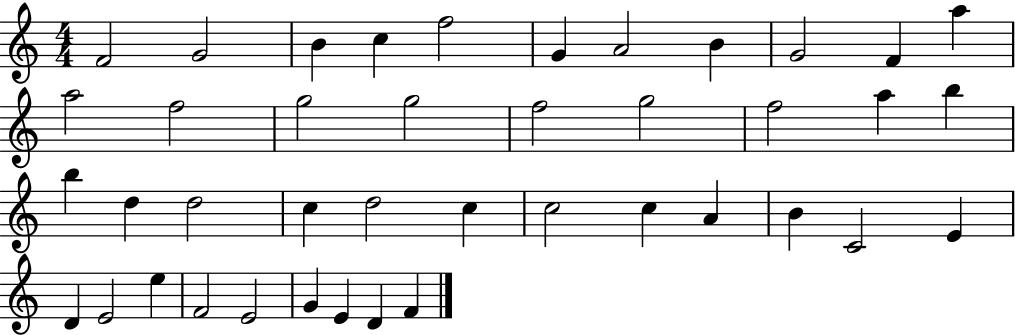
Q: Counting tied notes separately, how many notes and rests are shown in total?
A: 41